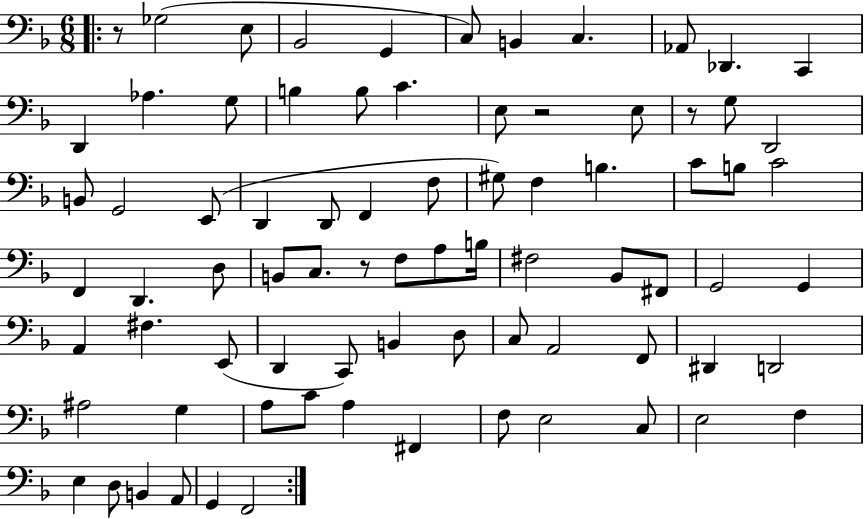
X:1
T:
M:6/8
L:1/8
K:F clef=bass
|: z (_G,4 E, | B,,4 G,,2 | C,) =B,,2 C,3 | _A,, _D,,3 C,,2 |
D,,2 _A,3 G, | =B,2 =B, C3 | E, z4 E, | z G, D,,4 |
=B,, G,,4 (E,, | D,,2 D,, F,,2 F, | ^G,) F,2 =B,3 | C =B, C4 |
F,,2 D,,3 D, | =B,, C,3/2 z F, A, =B,/2 | ^F,4 B,, ^F,, | G,,4 G,,2 |
A,,2 ^F,3 (E,, | D,,2 C,,) =B,,2 D, | C, A,,4 F,, | ^D,,2 =D,,4 |
^A,4 G,2 | A, C A,2 ^F,,2 | F, E,4 C, | E,4 F,2 |
E,2 D, =B,,2 A,, | G,,2 F,,4 :|